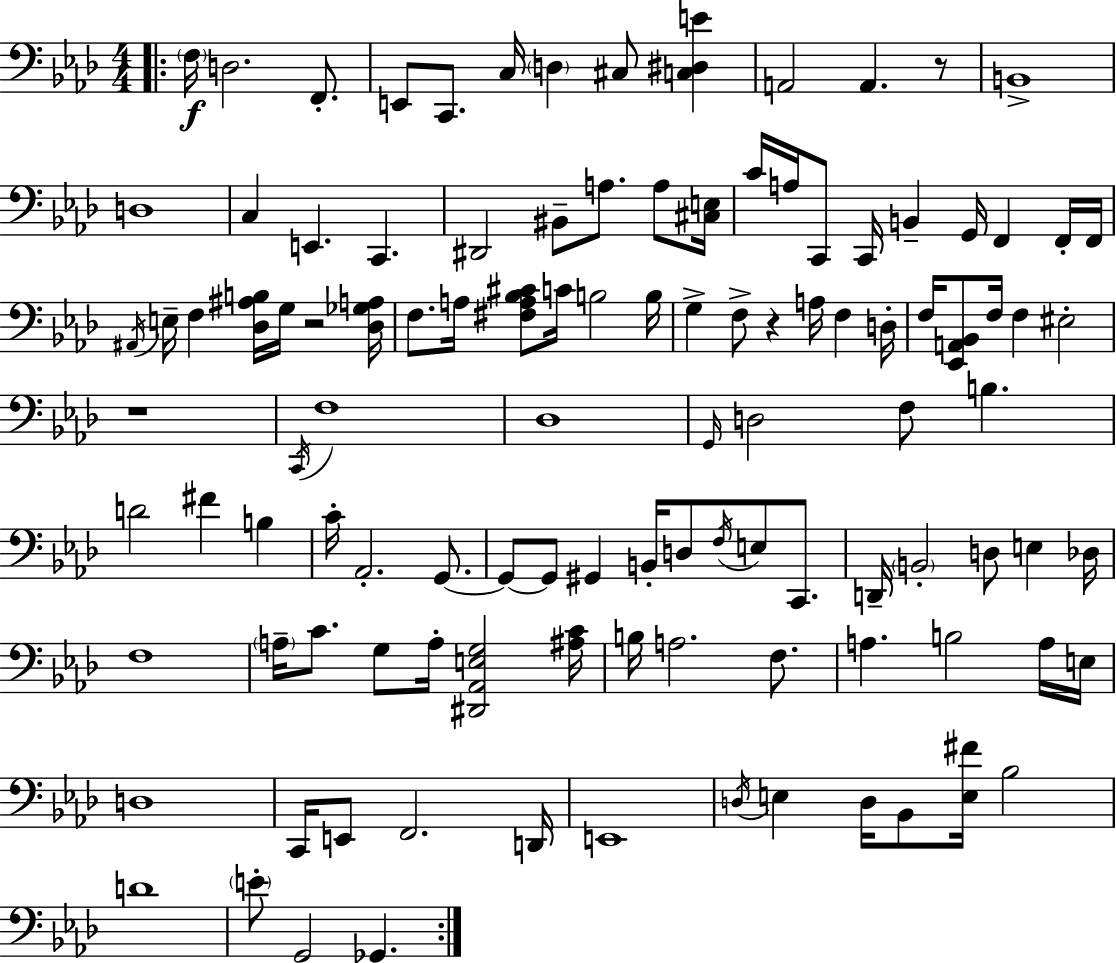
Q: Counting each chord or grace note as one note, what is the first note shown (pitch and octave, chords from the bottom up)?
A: F3